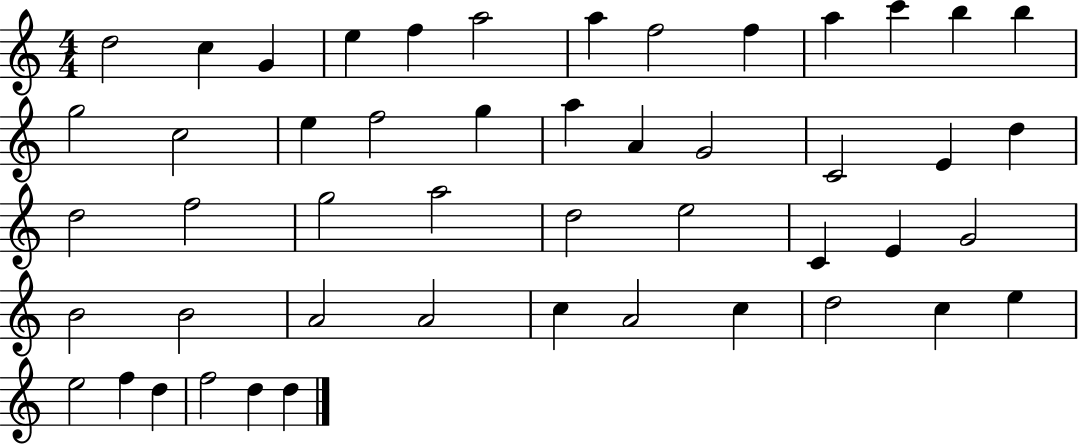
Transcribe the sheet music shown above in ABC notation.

X:1
T:
M:4/4
L:1/8
K:C
d4 c2 G2 | e2 f2 a4 | a2 f4 f2 | a2 c'2 b2 b2 |
g4 c4 | e2 f4 g2 | a2 A2 G4 | C4 E2 d2 |
d4 f4 | g4 a4 | d4 e4 | C2 E2 G4 |
B4 B4 | A4 A4 | c2 A4 c2 | d4 c2 e2 |
e4 f2 d2 | f4 d2 d2 |]